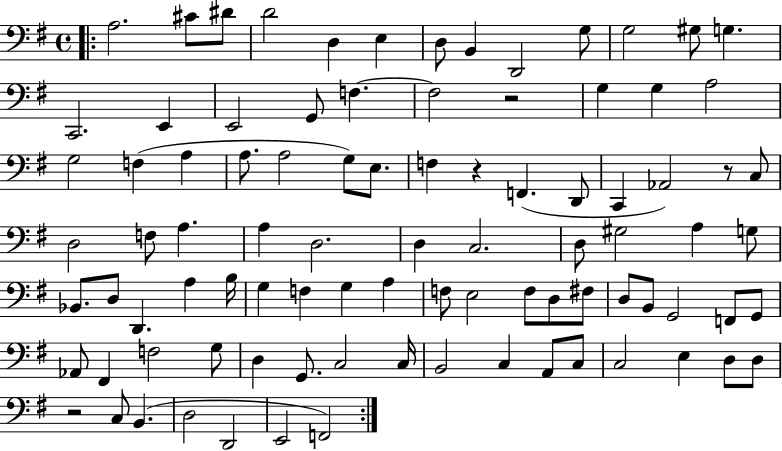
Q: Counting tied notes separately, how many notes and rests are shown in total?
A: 91